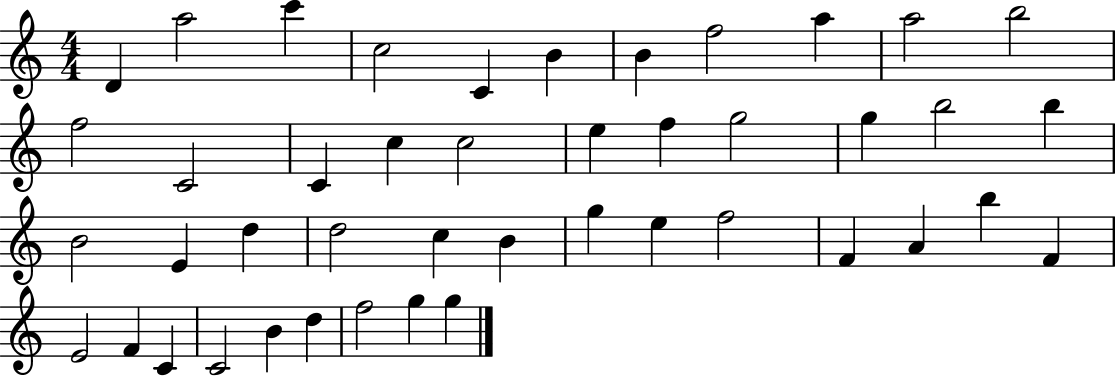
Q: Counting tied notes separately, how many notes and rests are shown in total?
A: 44